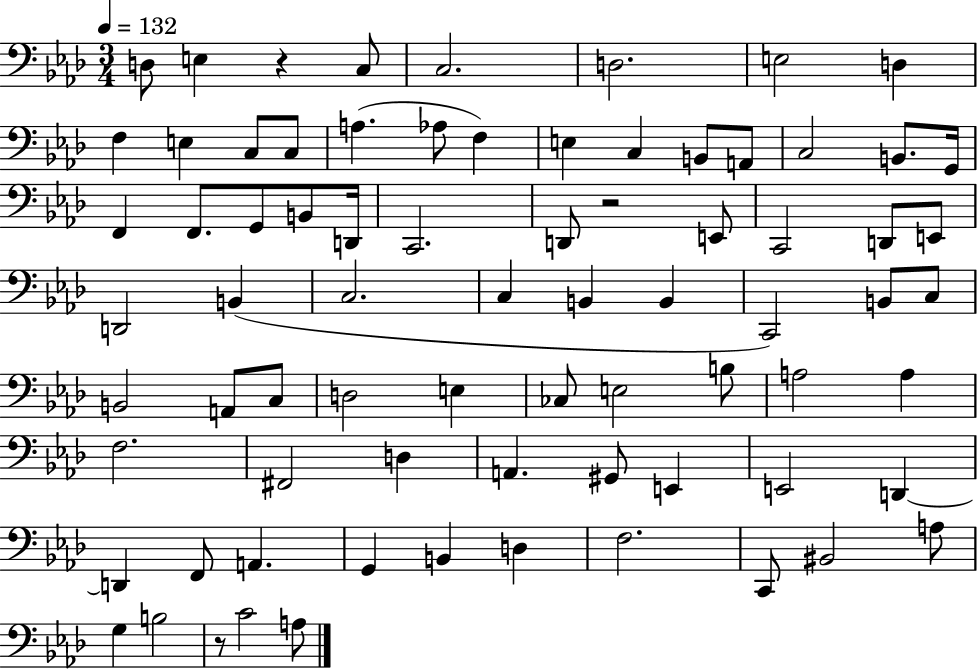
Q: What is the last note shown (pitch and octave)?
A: A3